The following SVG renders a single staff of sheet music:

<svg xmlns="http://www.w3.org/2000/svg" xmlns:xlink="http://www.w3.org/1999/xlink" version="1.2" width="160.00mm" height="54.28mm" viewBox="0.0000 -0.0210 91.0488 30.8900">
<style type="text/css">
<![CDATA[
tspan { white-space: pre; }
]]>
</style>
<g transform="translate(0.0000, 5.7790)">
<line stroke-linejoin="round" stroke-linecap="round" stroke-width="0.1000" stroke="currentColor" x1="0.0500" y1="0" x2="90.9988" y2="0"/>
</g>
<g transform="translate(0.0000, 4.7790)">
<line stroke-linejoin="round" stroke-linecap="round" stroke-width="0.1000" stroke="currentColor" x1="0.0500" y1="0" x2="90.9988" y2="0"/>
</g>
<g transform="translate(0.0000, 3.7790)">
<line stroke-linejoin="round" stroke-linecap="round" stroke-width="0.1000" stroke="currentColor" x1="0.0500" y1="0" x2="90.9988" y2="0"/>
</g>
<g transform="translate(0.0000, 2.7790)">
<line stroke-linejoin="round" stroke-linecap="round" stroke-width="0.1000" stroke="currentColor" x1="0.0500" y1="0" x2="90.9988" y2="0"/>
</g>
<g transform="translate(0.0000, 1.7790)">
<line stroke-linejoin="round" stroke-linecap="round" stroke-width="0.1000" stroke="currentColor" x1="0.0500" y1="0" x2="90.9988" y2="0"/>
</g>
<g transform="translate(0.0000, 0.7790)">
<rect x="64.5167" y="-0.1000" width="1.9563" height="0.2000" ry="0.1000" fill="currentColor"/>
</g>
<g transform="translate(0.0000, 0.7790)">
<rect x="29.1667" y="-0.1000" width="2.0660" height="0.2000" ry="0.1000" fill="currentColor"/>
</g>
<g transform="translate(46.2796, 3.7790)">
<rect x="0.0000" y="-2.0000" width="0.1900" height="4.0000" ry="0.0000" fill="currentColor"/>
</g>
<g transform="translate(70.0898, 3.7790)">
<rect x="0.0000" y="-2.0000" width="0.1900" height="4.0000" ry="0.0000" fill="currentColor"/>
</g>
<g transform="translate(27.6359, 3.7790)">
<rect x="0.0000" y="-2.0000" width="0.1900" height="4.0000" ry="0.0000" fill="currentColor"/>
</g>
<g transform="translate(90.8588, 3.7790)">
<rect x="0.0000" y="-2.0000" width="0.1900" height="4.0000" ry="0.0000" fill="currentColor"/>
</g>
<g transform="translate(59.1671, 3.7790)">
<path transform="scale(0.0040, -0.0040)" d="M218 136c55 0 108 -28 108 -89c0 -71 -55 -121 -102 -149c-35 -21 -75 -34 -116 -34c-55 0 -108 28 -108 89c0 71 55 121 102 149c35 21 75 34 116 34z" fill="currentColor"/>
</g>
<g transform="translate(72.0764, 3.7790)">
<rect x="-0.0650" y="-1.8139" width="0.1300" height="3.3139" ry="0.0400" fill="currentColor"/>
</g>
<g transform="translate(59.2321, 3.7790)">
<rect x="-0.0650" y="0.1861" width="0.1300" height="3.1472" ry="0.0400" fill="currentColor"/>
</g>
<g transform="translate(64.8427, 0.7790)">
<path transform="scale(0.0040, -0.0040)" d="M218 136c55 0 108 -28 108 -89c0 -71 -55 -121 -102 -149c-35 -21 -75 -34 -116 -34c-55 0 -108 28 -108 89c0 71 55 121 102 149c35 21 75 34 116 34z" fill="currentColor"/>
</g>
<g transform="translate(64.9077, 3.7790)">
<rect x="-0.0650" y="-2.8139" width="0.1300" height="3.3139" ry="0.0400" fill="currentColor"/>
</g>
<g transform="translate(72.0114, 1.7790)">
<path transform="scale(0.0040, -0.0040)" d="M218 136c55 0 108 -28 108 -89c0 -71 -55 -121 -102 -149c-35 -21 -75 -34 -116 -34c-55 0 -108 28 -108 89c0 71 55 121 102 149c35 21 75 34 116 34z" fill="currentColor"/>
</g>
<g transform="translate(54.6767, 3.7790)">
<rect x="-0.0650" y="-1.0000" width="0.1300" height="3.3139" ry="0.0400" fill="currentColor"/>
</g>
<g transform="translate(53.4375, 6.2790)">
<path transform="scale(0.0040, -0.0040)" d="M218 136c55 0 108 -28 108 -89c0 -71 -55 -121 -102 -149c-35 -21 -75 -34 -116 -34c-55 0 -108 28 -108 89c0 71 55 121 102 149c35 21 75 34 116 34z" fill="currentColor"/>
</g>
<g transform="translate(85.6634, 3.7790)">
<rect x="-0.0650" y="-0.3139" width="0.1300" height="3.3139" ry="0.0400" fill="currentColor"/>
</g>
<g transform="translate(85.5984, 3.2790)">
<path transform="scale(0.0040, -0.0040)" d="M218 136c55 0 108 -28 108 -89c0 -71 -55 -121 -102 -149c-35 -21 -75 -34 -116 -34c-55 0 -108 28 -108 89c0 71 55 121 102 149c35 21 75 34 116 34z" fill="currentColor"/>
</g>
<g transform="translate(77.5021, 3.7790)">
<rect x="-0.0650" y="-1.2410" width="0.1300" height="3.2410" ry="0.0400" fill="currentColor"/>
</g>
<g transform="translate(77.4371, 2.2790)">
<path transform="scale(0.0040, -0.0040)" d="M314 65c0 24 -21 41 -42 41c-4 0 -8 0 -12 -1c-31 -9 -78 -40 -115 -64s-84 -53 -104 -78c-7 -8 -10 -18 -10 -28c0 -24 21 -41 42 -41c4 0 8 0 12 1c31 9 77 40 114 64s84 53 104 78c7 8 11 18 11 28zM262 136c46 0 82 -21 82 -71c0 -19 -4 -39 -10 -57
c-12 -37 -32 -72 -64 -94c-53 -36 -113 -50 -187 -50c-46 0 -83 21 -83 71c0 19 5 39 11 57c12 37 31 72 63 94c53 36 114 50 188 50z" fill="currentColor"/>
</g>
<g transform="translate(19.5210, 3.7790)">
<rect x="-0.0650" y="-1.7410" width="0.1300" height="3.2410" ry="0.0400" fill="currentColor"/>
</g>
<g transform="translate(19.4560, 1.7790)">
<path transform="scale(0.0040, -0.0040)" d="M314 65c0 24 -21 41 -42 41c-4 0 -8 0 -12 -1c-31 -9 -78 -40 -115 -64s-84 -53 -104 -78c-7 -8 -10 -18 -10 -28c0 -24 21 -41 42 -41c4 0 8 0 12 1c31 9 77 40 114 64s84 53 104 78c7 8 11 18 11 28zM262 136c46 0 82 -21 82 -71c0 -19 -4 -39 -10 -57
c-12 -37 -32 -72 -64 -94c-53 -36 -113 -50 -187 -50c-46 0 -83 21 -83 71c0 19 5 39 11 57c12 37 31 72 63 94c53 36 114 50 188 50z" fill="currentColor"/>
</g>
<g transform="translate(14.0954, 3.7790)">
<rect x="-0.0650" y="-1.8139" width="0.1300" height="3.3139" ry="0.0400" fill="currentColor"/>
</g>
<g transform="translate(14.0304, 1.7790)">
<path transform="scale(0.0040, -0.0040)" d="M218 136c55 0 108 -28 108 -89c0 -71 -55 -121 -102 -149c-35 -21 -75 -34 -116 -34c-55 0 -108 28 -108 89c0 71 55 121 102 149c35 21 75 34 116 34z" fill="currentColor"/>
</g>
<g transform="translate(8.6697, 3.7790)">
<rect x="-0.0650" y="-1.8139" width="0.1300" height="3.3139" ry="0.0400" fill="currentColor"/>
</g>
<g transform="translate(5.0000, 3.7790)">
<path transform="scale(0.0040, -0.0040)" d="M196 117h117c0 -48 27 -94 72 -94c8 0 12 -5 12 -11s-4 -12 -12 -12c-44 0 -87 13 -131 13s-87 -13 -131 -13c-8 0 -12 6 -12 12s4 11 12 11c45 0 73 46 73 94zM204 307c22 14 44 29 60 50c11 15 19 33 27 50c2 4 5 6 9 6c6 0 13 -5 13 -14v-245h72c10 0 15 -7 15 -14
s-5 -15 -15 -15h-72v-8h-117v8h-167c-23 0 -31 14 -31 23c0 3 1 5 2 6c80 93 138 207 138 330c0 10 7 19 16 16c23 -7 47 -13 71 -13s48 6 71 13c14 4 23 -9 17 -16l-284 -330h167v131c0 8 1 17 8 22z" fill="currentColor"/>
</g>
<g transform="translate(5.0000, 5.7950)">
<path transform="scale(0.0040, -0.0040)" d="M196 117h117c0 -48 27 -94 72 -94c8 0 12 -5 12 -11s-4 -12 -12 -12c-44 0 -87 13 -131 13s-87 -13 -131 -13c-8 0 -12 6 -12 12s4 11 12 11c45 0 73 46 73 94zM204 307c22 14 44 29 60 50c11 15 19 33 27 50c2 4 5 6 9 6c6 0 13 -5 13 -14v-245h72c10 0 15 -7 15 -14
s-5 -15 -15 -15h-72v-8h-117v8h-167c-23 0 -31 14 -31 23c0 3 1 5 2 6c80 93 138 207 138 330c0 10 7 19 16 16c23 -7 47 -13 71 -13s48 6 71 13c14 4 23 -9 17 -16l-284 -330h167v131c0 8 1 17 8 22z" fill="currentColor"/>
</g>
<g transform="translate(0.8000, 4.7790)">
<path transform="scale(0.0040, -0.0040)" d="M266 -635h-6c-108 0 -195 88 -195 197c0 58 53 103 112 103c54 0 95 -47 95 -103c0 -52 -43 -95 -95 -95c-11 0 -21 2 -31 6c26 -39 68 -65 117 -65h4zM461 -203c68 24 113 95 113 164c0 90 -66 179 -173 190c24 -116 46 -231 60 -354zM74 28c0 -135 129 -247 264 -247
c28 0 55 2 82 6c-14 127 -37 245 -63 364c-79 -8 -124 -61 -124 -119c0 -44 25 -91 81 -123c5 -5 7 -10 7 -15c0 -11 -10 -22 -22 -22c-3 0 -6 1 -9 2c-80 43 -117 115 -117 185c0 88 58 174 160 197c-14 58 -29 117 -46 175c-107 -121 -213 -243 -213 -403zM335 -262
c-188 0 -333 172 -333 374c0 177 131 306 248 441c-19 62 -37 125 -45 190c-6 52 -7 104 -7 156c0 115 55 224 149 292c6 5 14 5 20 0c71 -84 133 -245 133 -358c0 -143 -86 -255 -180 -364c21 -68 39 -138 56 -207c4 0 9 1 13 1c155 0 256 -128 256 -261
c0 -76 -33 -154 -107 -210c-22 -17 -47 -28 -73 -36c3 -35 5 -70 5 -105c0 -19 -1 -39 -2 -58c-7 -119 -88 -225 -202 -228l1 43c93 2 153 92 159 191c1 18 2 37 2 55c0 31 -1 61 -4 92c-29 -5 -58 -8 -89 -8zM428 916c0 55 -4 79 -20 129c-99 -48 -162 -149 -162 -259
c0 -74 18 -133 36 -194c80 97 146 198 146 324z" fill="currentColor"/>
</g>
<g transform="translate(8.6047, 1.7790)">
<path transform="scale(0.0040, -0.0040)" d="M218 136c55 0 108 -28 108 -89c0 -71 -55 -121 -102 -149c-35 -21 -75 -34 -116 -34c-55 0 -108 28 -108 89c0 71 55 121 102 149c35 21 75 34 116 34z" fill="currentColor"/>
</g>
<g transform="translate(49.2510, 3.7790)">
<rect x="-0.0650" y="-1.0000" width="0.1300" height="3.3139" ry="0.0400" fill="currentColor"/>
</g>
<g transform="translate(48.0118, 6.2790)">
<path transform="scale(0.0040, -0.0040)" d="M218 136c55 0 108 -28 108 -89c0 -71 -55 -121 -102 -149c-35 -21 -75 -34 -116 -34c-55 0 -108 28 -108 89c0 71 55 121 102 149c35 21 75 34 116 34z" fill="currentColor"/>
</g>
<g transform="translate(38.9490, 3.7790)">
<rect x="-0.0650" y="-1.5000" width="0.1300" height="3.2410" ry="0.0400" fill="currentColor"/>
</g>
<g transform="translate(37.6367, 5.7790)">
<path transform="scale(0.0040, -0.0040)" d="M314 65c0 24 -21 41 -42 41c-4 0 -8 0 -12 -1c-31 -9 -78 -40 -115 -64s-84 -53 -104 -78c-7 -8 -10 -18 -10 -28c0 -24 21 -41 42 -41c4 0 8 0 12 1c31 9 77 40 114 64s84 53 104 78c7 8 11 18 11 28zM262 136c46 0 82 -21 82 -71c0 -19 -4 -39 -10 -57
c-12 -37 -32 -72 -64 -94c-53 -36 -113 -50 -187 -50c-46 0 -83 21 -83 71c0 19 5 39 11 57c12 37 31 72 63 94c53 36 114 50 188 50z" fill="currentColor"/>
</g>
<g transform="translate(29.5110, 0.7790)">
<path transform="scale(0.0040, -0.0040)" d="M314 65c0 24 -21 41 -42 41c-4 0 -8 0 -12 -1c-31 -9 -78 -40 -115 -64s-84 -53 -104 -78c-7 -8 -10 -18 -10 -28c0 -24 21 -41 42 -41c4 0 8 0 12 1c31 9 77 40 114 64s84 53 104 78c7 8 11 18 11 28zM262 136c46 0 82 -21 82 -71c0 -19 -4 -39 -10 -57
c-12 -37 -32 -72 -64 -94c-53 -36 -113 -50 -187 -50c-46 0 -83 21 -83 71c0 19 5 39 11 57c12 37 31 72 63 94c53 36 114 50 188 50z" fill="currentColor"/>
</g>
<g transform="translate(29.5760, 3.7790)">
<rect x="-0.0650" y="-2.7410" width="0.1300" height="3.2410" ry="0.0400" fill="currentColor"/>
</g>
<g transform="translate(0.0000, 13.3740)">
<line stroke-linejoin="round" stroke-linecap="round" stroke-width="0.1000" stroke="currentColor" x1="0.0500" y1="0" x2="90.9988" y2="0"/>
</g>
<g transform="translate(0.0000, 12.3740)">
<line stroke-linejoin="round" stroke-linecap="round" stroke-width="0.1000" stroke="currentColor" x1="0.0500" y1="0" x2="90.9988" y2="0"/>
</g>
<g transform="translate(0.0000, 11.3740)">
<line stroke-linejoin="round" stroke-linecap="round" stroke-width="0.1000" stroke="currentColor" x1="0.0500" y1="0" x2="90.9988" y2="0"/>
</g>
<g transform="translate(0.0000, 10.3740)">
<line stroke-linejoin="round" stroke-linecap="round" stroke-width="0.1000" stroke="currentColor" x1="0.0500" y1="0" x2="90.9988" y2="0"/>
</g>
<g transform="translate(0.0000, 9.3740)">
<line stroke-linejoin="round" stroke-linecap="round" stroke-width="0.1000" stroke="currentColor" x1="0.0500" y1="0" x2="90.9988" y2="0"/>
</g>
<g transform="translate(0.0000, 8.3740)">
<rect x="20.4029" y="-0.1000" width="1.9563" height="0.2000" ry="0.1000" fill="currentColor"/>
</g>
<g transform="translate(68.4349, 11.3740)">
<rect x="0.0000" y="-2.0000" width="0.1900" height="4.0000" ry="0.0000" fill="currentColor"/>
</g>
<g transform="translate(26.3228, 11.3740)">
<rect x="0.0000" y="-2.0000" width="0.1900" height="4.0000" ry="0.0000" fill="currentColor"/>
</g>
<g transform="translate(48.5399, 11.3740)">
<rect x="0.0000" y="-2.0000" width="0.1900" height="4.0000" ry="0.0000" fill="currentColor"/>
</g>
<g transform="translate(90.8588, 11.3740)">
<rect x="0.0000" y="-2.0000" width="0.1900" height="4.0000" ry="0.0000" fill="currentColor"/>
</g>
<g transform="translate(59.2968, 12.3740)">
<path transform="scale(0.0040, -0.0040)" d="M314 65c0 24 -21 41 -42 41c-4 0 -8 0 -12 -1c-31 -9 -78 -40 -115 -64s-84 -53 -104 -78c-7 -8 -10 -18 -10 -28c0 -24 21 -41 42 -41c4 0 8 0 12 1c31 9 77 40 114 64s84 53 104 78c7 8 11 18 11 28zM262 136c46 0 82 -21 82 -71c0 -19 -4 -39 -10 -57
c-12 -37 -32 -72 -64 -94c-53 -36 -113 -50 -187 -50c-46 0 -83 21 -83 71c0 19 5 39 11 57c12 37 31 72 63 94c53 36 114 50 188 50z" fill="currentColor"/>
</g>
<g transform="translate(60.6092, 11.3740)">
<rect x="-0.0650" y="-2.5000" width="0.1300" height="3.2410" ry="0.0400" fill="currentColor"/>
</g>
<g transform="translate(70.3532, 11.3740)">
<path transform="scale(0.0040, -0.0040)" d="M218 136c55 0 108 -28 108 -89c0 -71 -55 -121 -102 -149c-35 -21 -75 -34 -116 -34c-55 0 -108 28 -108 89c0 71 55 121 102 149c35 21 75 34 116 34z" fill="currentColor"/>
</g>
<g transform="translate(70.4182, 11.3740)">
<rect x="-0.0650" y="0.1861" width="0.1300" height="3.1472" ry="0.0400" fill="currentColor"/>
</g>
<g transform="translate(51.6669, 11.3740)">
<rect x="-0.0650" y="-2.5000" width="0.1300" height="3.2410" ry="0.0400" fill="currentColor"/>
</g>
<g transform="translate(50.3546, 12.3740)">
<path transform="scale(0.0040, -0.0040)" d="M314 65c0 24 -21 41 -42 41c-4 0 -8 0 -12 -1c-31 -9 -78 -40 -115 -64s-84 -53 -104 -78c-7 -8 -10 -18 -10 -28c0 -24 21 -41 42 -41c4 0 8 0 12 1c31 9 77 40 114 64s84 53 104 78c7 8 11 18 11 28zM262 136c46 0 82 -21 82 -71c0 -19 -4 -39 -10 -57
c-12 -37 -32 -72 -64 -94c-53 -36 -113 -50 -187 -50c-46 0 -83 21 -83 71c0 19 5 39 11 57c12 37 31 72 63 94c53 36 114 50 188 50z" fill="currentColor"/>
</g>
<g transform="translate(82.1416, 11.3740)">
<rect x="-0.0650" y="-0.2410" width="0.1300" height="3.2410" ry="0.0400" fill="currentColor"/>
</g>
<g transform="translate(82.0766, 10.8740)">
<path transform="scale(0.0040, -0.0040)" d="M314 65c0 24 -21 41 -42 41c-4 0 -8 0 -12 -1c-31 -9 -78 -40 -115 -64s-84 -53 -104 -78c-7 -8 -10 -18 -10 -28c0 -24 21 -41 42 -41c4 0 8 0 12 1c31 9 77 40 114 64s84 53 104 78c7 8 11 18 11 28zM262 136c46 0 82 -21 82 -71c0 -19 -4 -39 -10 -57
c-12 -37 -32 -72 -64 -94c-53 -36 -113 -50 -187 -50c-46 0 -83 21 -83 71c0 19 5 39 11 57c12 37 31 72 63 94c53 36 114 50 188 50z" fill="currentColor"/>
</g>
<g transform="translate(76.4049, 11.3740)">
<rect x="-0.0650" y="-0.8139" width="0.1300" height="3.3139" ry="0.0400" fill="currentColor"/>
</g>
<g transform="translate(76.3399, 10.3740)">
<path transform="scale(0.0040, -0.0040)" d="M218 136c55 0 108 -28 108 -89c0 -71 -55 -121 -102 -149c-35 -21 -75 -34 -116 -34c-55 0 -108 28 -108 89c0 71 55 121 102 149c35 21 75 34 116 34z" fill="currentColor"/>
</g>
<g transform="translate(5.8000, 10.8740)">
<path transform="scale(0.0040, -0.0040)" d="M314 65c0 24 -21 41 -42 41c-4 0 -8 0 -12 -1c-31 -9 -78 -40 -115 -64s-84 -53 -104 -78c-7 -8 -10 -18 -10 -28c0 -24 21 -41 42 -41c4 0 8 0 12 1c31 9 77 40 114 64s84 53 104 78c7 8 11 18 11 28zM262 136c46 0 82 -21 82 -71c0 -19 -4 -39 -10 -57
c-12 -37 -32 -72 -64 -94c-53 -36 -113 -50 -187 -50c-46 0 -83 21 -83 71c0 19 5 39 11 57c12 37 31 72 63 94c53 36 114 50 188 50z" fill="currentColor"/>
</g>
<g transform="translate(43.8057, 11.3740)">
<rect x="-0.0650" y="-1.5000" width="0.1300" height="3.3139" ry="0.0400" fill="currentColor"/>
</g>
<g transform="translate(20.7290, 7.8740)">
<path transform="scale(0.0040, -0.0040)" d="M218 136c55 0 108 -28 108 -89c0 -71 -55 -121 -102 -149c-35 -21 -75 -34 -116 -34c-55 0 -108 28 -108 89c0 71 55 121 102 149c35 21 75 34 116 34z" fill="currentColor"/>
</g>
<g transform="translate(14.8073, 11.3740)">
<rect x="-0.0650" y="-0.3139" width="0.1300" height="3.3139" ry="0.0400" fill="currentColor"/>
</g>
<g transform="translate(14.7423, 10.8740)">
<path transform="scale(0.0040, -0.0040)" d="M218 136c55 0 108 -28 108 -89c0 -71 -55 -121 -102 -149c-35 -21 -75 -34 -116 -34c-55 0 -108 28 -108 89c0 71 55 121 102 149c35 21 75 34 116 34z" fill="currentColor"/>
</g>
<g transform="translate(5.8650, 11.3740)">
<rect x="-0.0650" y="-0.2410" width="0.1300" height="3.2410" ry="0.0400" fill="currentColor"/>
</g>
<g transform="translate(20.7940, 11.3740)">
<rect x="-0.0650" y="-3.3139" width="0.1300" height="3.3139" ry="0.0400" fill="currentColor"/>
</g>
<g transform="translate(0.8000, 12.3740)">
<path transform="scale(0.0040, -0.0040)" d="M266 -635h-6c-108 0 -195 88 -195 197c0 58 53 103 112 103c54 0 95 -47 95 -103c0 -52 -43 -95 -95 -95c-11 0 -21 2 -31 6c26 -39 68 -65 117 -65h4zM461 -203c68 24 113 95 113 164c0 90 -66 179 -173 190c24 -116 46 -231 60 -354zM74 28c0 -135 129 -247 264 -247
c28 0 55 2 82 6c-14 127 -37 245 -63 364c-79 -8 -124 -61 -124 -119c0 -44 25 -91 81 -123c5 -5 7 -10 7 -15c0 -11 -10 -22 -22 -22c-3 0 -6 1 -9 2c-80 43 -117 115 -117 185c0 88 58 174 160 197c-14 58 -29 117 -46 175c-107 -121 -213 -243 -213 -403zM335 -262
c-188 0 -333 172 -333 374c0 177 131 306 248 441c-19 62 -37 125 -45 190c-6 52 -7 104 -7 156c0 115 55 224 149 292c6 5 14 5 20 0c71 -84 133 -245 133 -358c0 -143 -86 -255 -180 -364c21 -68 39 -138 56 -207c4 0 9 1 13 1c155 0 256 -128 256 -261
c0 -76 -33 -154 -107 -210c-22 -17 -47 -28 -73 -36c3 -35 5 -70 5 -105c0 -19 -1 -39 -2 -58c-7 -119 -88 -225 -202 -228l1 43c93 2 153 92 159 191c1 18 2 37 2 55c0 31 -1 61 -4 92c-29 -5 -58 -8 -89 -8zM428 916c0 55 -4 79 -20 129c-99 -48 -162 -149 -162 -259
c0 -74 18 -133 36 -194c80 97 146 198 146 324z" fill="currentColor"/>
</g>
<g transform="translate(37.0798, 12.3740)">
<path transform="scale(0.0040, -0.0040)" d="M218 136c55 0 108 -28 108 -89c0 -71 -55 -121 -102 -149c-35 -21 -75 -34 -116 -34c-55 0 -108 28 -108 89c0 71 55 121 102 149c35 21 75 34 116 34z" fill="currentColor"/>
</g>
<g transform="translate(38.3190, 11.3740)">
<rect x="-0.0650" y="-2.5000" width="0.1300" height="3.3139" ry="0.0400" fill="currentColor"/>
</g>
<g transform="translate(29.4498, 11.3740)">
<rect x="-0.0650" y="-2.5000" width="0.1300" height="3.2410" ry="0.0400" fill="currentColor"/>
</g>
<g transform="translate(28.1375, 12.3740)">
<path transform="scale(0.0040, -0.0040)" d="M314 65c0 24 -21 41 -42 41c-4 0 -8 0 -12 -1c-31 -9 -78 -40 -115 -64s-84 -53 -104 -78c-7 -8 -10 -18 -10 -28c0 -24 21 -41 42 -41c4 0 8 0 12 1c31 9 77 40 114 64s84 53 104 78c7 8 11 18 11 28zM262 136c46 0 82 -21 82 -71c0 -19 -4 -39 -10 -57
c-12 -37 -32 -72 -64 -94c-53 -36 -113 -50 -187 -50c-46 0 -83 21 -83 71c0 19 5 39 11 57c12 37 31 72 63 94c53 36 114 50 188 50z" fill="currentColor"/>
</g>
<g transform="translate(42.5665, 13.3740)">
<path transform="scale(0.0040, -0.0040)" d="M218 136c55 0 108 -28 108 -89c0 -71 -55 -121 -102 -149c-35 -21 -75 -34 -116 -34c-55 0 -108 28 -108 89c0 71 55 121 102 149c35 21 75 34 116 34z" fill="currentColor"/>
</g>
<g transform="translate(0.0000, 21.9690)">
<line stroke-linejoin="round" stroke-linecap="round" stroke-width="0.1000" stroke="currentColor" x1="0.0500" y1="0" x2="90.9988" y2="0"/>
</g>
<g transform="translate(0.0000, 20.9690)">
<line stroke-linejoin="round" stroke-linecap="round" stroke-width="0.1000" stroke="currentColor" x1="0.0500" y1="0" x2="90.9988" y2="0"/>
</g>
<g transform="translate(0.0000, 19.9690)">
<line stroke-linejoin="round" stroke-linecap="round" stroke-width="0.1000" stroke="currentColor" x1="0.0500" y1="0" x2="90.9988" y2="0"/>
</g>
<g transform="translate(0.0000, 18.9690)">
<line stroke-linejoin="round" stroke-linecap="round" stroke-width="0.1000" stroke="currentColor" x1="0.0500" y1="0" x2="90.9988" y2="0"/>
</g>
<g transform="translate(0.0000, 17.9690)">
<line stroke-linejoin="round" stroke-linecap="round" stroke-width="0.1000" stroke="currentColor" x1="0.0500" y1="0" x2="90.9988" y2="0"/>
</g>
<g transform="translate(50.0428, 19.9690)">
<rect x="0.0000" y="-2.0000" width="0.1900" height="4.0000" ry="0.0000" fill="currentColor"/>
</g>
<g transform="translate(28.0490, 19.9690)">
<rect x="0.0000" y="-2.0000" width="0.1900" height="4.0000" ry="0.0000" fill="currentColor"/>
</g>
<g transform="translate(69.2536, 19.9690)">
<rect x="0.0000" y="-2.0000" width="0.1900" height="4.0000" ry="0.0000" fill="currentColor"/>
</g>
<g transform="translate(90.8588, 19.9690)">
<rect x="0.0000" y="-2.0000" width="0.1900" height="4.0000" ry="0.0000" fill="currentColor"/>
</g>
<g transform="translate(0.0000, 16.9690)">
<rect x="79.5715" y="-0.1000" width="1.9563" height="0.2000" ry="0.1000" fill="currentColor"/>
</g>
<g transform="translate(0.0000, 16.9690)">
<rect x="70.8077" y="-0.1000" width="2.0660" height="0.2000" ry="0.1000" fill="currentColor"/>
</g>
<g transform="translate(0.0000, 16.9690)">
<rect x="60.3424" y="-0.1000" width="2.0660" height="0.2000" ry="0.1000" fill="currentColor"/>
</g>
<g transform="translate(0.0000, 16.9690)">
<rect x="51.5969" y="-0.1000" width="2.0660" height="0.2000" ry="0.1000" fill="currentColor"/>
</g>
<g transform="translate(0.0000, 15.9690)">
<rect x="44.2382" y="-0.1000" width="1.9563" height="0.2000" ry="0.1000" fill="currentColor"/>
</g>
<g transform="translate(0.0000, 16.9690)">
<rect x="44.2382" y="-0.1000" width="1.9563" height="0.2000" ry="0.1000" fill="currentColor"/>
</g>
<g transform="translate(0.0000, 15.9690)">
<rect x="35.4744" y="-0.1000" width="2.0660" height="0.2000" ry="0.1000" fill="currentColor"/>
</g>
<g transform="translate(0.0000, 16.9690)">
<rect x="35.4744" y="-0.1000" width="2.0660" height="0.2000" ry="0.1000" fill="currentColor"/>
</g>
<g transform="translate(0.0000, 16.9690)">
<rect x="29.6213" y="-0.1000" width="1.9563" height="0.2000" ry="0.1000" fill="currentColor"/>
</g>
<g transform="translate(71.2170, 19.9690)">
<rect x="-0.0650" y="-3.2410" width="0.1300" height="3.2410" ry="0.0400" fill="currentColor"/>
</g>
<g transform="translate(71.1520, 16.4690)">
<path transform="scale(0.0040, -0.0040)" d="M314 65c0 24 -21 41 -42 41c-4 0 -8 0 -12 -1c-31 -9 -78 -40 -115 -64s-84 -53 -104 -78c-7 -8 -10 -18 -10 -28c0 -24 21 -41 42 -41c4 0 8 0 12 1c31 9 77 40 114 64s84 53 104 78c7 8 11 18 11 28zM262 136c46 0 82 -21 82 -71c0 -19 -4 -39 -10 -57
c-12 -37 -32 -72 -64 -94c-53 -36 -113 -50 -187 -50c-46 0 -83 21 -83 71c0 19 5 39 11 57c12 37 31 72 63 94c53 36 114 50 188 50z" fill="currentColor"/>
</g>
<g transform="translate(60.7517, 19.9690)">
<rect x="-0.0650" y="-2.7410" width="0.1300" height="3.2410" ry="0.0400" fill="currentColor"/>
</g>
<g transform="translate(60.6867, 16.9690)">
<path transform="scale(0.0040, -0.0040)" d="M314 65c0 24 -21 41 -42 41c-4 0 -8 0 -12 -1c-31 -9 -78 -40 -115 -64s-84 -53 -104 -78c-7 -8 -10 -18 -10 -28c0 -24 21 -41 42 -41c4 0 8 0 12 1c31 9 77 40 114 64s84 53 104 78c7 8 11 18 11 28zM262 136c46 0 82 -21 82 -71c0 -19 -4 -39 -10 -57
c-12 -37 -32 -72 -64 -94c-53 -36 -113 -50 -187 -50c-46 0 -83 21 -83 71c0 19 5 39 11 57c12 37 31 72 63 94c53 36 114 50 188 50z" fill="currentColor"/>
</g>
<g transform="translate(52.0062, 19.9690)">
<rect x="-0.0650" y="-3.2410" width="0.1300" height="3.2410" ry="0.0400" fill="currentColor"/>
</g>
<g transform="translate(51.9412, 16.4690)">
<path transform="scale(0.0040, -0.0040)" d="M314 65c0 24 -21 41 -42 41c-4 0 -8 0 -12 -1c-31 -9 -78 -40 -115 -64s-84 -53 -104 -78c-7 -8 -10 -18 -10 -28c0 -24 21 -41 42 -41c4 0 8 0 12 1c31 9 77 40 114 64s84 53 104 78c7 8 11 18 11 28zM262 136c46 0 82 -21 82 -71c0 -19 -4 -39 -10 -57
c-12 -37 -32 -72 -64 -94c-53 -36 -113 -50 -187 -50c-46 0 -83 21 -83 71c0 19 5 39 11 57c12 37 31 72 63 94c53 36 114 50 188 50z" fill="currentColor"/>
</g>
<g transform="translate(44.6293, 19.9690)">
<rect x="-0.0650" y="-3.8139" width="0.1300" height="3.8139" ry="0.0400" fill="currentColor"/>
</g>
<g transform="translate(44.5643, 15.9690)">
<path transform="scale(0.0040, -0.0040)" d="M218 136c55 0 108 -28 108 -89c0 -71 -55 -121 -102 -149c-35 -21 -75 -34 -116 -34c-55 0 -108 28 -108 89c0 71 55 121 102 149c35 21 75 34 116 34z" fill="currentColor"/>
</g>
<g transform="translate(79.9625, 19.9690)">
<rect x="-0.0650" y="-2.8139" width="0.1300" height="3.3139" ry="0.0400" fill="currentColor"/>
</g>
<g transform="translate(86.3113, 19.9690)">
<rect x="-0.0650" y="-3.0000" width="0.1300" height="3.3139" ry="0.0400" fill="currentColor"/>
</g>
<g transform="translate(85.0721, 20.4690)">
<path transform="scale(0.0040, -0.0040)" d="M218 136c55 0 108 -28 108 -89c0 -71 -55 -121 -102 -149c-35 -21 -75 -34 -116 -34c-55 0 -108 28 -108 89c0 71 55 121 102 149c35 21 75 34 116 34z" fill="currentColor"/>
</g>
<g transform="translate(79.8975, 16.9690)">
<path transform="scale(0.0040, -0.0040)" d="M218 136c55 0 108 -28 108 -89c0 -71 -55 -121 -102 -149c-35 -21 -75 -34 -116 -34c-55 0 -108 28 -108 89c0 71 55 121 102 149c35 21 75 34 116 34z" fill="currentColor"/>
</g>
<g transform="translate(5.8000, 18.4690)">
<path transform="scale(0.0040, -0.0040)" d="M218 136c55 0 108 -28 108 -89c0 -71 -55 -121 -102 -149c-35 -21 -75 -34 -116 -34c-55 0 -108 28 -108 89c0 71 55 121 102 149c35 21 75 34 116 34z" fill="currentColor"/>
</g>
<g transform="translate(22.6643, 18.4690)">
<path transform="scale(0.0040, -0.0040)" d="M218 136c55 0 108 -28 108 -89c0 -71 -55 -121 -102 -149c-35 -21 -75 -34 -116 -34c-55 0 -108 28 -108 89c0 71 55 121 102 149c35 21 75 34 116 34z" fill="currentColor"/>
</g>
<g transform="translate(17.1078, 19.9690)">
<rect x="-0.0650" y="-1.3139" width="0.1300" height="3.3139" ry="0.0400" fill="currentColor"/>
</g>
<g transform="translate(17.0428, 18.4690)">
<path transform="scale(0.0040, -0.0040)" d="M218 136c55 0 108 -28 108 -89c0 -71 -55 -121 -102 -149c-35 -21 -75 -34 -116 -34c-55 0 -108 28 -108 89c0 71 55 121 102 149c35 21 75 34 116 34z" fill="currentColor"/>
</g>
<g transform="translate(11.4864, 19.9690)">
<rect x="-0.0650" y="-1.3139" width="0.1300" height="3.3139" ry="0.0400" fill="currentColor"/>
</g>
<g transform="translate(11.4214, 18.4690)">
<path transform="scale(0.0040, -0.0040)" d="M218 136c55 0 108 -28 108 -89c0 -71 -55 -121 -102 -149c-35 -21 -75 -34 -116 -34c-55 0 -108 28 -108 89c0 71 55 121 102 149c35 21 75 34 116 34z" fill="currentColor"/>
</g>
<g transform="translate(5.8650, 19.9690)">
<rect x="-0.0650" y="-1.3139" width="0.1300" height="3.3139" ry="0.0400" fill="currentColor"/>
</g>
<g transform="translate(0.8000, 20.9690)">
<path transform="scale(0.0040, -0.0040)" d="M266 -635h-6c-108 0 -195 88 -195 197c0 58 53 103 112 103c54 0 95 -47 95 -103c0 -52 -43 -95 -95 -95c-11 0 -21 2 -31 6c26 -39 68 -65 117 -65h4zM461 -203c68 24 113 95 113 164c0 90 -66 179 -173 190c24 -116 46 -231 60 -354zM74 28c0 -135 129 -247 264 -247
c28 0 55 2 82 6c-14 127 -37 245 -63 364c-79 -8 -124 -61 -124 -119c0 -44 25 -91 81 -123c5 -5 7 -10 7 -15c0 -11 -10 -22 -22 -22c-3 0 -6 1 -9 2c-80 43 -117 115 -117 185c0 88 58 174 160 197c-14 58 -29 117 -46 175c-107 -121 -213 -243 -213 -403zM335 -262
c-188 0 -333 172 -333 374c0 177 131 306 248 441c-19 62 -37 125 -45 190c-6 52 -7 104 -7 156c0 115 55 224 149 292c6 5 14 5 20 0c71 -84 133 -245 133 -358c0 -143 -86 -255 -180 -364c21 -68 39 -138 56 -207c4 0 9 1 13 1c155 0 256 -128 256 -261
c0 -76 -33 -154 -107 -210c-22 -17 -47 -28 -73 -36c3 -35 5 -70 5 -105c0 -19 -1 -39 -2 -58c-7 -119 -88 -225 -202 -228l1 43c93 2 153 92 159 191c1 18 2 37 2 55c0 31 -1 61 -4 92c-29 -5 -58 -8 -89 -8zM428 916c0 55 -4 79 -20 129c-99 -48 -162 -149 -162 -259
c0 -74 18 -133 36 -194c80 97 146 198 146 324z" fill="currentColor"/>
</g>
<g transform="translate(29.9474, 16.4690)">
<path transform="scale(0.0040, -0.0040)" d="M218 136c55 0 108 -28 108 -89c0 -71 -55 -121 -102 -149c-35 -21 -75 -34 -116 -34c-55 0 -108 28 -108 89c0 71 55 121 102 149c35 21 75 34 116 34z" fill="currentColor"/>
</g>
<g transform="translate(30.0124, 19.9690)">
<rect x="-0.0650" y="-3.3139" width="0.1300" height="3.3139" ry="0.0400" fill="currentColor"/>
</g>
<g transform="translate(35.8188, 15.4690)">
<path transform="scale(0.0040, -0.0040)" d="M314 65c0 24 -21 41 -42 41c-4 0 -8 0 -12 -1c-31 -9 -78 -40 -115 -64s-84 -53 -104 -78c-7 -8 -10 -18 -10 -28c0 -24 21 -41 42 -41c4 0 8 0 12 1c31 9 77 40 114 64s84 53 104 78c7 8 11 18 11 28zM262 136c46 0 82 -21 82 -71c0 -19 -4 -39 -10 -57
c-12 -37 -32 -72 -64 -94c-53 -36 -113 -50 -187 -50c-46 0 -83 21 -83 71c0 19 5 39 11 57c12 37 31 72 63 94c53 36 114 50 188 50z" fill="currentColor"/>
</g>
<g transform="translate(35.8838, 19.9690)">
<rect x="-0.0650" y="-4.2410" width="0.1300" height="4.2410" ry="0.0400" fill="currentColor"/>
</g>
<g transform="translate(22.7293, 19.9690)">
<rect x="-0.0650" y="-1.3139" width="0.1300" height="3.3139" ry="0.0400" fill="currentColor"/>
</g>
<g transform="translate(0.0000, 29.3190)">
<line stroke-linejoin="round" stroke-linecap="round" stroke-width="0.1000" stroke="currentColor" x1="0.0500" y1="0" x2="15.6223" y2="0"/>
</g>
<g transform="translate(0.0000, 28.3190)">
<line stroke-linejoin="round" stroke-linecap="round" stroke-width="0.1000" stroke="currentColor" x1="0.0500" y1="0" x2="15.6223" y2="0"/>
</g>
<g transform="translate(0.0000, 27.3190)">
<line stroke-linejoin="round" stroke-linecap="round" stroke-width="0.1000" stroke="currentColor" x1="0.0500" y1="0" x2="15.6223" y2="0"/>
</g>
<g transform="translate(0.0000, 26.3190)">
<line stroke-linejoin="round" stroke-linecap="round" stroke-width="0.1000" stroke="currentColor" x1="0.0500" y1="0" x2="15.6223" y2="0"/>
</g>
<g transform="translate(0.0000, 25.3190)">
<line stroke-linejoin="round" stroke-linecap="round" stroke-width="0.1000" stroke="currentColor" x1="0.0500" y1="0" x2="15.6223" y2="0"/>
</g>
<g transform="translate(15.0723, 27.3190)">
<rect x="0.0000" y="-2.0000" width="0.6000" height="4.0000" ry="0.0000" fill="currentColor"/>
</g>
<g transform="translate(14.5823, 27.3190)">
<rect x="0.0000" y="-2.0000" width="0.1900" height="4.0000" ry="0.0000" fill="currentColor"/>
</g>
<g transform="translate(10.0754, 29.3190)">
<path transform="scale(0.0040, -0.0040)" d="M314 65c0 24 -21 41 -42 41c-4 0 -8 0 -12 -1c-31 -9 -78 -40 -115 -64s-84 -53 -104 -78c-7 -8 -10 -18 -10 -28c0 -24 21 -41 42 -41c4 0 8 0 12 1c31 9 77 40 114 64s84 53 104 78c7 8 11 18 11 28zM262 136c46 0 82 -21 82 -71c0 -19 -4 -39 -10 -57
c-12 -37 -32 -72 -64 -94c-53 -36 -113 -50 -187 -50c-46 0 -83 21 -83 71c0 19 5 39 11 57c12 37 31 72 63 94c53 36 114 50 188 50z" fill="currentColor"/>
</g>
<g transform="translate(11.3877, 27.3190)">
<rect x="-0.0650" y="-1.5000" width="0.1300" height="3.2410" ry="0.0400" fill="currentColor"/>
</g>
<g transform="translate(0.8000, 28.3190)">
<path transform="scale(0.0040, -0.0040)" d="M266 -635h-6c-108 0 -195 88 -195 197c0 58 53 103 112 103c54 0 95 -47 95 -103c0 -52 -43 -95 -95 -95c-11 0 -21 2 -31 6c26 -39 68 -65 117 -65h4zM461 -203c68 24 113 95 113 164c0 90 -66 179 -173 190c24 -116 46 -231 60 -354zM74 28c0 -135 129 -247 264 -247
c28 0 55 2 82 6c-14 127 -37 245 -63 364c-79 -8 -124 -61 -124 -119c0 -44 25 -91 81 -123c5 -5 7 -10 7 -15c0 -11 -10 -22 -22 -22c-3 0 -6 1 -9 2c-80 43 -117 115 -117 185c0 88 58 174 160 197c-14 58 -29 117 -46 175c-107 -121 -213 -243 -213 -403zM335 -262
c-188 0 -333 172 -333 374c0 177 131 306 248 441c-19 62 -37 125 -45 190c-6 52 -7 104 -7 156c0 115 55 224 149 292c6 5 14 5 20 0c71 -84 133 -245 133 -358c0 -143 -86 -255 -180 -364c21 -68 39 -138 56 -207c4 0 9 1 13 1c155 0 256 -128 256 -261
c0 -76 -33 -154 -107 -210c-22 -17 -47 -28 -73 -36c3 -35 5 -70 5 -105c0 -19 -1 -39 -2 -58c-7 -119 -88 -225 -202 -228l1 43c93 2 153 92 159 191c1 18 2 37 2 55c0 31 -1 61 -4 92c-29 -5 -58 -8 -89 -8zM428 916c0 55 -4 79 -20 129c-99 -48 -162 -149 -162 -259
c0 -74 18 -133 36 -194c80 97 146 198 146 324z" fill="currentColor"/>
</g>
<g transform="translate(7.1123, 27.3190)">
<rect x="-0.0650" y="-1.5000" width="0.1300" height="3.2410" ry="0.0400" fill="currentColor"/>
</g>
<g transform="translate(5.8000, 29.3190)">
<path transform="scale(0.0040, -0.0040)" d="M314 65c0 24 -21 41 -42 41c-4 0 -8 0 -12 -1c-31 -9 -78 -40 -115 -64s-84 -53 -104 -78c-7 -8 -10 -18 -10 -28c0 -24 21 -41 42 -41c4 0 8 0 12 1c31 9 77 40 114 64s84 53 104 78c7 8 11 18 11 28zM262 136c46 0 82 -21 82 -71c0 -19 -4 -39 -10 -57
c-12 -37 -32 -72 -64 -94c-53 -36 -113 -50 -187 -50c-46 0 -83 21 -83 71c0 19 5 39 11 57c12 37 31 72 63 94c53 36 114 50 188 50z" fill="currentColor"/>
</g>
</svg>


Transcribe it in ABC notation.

X:1
T:
M:4/4
L:1/8
K:C
f2 f2 f4 | a4 E4 | D2 D2 B2 a2 | f2 e4 c2 |
c4 c2 b2 | G4 G2 E2 | G4 G4 | B2 d2 c4 |
e2 e2 e2 e2 | b2 d'4 c'2 | b4 a4 | b4 a2 A2 |
E4 E4 |]